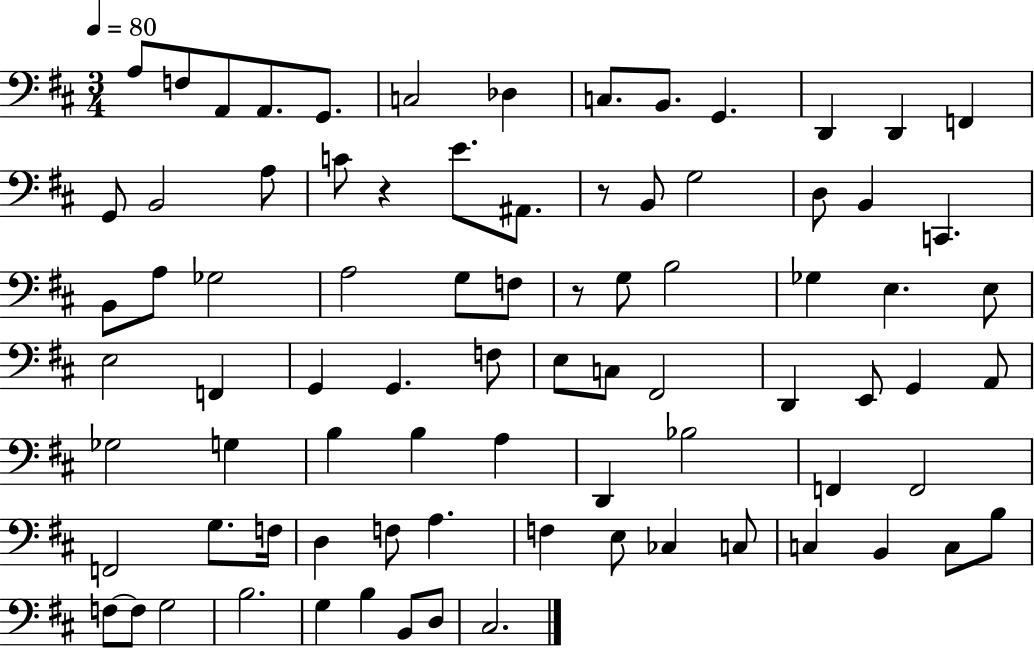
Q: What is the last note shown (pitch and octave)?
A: C#3